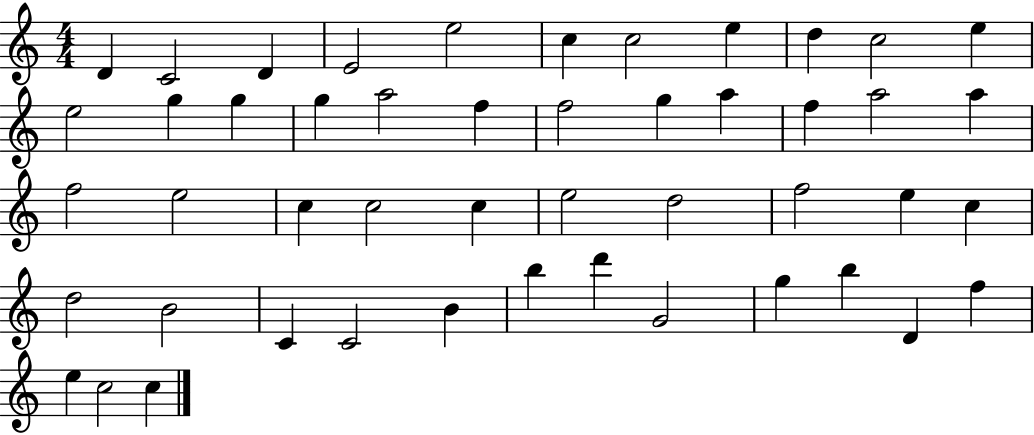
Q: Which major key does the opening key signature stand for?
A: C major